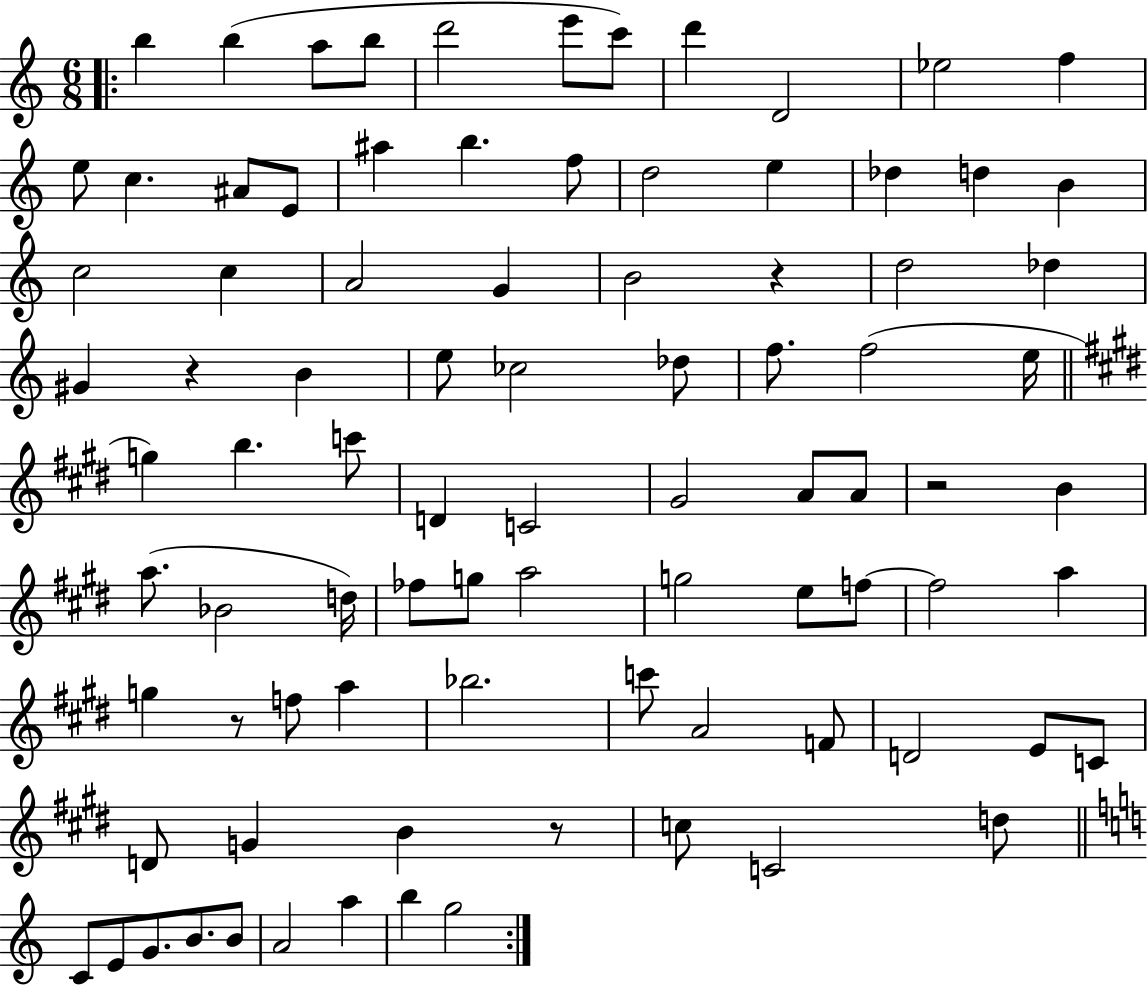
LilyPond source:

{
  \clef treble
  \numericTimeSignature
  \time 6/8
  \key c \major
  \repeat volta 2 { \bar ".|:" b''4 b''4( a''8 b''8 | d'''2 e'''8 c'''8) | d'''4 d'2 | ees''2 f''4 | \break e''8 c''4. ais'8 e'8 | ais''4 b''4. f''8 | d''2 e''4 | des''4 d''4 b'4 | \break c''2 c''4 | a'2 g'4 | b'2 r4 | d''2 des''4 | \break gis'4 r4 b'4 | e''8 ces''2 des''8 | f''8. f''2( e''16 | \bar "||" \break \key e \major g''4) b''4. c'''8 | d'4 c'2 | gis'2 a'8 a'8 | r2 b'4 | \break a''8.( bes'2 d''16) | fes''8 g''8 a''2 | g''2 e''8 f''8~ | f''2 a''4 | \break g''4 r8 f''8 a''4 | bes''2. | c'''8 a'2 f'8 | d'2 e'8 c'8 | \break d'8 g'4 b'4 r8 | c''8 c'2 d''8 | \bar "||" \break \key c \major c'8 e'8 g'8. b'8. b'8 | a'2 a''4 | b''4 g''2 | }
}